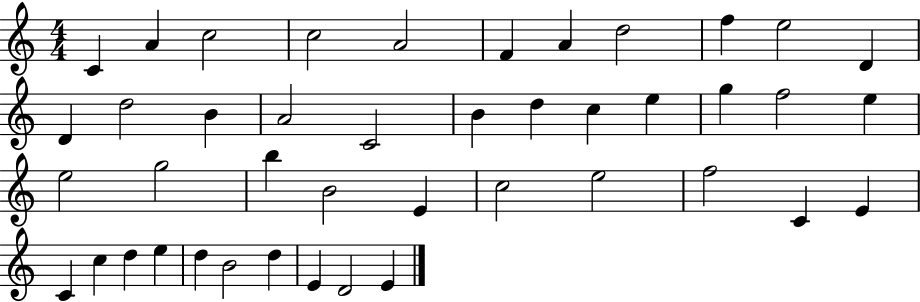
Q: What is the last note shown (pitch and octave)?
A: E4